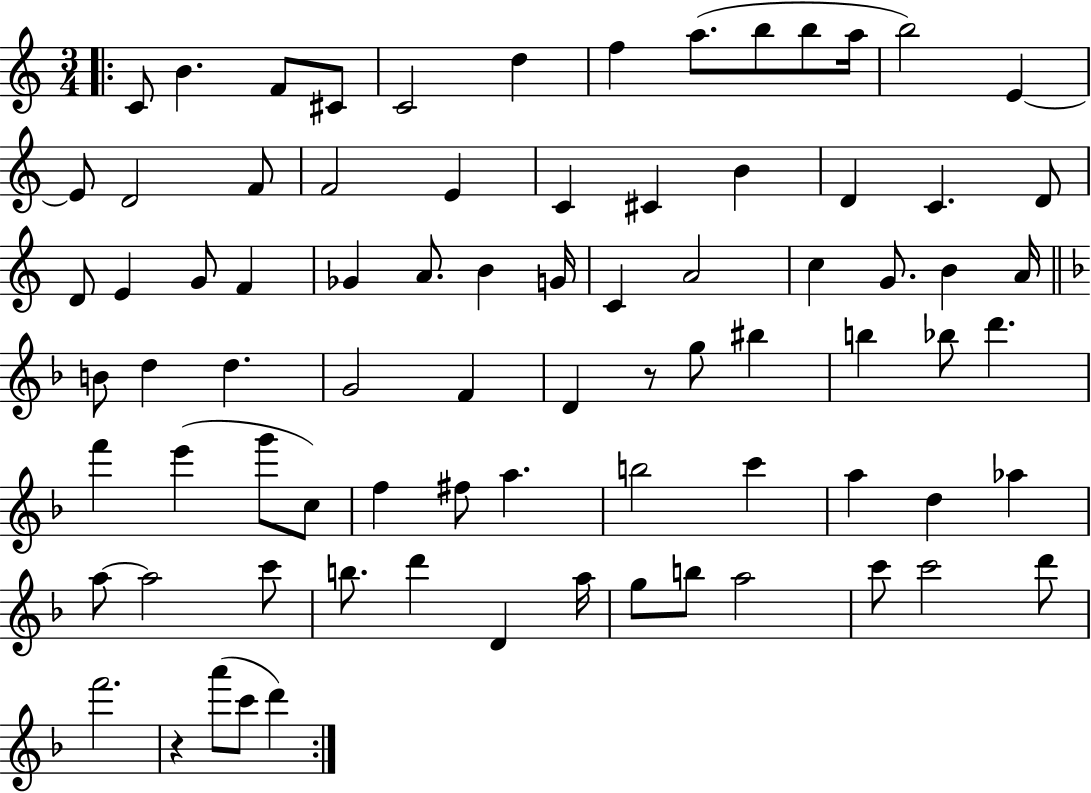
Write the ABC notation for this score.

X:1
T:
M:3/4
L:1/8
K:C
|: C B3 F ^C | C4 d2 | f2 (a3/2 b b a/2 | b4) E2- |
E D4 F | F4 E2 | C2 ^C2 B2 | D2 C3 D |
D E2 G F2 | _G2 A3/2 B2 =G/2 | C2 A4 | c2 G3/2 B2 A/2 ||
K:Dm
=B d2 d3 | G4 F2 | D2 z g ^b2 | =b2 _b d'3 |
f'2 (e'2 g' c) | f2 ^f a3 | =b4 c'2 | a2 d2 _a2 |
a- a4 c' | =b3/2 d'2 D2 a/2 | g =b a4 | c' c'4 d' |
f'6 | z2 (a' c' d'2) :|